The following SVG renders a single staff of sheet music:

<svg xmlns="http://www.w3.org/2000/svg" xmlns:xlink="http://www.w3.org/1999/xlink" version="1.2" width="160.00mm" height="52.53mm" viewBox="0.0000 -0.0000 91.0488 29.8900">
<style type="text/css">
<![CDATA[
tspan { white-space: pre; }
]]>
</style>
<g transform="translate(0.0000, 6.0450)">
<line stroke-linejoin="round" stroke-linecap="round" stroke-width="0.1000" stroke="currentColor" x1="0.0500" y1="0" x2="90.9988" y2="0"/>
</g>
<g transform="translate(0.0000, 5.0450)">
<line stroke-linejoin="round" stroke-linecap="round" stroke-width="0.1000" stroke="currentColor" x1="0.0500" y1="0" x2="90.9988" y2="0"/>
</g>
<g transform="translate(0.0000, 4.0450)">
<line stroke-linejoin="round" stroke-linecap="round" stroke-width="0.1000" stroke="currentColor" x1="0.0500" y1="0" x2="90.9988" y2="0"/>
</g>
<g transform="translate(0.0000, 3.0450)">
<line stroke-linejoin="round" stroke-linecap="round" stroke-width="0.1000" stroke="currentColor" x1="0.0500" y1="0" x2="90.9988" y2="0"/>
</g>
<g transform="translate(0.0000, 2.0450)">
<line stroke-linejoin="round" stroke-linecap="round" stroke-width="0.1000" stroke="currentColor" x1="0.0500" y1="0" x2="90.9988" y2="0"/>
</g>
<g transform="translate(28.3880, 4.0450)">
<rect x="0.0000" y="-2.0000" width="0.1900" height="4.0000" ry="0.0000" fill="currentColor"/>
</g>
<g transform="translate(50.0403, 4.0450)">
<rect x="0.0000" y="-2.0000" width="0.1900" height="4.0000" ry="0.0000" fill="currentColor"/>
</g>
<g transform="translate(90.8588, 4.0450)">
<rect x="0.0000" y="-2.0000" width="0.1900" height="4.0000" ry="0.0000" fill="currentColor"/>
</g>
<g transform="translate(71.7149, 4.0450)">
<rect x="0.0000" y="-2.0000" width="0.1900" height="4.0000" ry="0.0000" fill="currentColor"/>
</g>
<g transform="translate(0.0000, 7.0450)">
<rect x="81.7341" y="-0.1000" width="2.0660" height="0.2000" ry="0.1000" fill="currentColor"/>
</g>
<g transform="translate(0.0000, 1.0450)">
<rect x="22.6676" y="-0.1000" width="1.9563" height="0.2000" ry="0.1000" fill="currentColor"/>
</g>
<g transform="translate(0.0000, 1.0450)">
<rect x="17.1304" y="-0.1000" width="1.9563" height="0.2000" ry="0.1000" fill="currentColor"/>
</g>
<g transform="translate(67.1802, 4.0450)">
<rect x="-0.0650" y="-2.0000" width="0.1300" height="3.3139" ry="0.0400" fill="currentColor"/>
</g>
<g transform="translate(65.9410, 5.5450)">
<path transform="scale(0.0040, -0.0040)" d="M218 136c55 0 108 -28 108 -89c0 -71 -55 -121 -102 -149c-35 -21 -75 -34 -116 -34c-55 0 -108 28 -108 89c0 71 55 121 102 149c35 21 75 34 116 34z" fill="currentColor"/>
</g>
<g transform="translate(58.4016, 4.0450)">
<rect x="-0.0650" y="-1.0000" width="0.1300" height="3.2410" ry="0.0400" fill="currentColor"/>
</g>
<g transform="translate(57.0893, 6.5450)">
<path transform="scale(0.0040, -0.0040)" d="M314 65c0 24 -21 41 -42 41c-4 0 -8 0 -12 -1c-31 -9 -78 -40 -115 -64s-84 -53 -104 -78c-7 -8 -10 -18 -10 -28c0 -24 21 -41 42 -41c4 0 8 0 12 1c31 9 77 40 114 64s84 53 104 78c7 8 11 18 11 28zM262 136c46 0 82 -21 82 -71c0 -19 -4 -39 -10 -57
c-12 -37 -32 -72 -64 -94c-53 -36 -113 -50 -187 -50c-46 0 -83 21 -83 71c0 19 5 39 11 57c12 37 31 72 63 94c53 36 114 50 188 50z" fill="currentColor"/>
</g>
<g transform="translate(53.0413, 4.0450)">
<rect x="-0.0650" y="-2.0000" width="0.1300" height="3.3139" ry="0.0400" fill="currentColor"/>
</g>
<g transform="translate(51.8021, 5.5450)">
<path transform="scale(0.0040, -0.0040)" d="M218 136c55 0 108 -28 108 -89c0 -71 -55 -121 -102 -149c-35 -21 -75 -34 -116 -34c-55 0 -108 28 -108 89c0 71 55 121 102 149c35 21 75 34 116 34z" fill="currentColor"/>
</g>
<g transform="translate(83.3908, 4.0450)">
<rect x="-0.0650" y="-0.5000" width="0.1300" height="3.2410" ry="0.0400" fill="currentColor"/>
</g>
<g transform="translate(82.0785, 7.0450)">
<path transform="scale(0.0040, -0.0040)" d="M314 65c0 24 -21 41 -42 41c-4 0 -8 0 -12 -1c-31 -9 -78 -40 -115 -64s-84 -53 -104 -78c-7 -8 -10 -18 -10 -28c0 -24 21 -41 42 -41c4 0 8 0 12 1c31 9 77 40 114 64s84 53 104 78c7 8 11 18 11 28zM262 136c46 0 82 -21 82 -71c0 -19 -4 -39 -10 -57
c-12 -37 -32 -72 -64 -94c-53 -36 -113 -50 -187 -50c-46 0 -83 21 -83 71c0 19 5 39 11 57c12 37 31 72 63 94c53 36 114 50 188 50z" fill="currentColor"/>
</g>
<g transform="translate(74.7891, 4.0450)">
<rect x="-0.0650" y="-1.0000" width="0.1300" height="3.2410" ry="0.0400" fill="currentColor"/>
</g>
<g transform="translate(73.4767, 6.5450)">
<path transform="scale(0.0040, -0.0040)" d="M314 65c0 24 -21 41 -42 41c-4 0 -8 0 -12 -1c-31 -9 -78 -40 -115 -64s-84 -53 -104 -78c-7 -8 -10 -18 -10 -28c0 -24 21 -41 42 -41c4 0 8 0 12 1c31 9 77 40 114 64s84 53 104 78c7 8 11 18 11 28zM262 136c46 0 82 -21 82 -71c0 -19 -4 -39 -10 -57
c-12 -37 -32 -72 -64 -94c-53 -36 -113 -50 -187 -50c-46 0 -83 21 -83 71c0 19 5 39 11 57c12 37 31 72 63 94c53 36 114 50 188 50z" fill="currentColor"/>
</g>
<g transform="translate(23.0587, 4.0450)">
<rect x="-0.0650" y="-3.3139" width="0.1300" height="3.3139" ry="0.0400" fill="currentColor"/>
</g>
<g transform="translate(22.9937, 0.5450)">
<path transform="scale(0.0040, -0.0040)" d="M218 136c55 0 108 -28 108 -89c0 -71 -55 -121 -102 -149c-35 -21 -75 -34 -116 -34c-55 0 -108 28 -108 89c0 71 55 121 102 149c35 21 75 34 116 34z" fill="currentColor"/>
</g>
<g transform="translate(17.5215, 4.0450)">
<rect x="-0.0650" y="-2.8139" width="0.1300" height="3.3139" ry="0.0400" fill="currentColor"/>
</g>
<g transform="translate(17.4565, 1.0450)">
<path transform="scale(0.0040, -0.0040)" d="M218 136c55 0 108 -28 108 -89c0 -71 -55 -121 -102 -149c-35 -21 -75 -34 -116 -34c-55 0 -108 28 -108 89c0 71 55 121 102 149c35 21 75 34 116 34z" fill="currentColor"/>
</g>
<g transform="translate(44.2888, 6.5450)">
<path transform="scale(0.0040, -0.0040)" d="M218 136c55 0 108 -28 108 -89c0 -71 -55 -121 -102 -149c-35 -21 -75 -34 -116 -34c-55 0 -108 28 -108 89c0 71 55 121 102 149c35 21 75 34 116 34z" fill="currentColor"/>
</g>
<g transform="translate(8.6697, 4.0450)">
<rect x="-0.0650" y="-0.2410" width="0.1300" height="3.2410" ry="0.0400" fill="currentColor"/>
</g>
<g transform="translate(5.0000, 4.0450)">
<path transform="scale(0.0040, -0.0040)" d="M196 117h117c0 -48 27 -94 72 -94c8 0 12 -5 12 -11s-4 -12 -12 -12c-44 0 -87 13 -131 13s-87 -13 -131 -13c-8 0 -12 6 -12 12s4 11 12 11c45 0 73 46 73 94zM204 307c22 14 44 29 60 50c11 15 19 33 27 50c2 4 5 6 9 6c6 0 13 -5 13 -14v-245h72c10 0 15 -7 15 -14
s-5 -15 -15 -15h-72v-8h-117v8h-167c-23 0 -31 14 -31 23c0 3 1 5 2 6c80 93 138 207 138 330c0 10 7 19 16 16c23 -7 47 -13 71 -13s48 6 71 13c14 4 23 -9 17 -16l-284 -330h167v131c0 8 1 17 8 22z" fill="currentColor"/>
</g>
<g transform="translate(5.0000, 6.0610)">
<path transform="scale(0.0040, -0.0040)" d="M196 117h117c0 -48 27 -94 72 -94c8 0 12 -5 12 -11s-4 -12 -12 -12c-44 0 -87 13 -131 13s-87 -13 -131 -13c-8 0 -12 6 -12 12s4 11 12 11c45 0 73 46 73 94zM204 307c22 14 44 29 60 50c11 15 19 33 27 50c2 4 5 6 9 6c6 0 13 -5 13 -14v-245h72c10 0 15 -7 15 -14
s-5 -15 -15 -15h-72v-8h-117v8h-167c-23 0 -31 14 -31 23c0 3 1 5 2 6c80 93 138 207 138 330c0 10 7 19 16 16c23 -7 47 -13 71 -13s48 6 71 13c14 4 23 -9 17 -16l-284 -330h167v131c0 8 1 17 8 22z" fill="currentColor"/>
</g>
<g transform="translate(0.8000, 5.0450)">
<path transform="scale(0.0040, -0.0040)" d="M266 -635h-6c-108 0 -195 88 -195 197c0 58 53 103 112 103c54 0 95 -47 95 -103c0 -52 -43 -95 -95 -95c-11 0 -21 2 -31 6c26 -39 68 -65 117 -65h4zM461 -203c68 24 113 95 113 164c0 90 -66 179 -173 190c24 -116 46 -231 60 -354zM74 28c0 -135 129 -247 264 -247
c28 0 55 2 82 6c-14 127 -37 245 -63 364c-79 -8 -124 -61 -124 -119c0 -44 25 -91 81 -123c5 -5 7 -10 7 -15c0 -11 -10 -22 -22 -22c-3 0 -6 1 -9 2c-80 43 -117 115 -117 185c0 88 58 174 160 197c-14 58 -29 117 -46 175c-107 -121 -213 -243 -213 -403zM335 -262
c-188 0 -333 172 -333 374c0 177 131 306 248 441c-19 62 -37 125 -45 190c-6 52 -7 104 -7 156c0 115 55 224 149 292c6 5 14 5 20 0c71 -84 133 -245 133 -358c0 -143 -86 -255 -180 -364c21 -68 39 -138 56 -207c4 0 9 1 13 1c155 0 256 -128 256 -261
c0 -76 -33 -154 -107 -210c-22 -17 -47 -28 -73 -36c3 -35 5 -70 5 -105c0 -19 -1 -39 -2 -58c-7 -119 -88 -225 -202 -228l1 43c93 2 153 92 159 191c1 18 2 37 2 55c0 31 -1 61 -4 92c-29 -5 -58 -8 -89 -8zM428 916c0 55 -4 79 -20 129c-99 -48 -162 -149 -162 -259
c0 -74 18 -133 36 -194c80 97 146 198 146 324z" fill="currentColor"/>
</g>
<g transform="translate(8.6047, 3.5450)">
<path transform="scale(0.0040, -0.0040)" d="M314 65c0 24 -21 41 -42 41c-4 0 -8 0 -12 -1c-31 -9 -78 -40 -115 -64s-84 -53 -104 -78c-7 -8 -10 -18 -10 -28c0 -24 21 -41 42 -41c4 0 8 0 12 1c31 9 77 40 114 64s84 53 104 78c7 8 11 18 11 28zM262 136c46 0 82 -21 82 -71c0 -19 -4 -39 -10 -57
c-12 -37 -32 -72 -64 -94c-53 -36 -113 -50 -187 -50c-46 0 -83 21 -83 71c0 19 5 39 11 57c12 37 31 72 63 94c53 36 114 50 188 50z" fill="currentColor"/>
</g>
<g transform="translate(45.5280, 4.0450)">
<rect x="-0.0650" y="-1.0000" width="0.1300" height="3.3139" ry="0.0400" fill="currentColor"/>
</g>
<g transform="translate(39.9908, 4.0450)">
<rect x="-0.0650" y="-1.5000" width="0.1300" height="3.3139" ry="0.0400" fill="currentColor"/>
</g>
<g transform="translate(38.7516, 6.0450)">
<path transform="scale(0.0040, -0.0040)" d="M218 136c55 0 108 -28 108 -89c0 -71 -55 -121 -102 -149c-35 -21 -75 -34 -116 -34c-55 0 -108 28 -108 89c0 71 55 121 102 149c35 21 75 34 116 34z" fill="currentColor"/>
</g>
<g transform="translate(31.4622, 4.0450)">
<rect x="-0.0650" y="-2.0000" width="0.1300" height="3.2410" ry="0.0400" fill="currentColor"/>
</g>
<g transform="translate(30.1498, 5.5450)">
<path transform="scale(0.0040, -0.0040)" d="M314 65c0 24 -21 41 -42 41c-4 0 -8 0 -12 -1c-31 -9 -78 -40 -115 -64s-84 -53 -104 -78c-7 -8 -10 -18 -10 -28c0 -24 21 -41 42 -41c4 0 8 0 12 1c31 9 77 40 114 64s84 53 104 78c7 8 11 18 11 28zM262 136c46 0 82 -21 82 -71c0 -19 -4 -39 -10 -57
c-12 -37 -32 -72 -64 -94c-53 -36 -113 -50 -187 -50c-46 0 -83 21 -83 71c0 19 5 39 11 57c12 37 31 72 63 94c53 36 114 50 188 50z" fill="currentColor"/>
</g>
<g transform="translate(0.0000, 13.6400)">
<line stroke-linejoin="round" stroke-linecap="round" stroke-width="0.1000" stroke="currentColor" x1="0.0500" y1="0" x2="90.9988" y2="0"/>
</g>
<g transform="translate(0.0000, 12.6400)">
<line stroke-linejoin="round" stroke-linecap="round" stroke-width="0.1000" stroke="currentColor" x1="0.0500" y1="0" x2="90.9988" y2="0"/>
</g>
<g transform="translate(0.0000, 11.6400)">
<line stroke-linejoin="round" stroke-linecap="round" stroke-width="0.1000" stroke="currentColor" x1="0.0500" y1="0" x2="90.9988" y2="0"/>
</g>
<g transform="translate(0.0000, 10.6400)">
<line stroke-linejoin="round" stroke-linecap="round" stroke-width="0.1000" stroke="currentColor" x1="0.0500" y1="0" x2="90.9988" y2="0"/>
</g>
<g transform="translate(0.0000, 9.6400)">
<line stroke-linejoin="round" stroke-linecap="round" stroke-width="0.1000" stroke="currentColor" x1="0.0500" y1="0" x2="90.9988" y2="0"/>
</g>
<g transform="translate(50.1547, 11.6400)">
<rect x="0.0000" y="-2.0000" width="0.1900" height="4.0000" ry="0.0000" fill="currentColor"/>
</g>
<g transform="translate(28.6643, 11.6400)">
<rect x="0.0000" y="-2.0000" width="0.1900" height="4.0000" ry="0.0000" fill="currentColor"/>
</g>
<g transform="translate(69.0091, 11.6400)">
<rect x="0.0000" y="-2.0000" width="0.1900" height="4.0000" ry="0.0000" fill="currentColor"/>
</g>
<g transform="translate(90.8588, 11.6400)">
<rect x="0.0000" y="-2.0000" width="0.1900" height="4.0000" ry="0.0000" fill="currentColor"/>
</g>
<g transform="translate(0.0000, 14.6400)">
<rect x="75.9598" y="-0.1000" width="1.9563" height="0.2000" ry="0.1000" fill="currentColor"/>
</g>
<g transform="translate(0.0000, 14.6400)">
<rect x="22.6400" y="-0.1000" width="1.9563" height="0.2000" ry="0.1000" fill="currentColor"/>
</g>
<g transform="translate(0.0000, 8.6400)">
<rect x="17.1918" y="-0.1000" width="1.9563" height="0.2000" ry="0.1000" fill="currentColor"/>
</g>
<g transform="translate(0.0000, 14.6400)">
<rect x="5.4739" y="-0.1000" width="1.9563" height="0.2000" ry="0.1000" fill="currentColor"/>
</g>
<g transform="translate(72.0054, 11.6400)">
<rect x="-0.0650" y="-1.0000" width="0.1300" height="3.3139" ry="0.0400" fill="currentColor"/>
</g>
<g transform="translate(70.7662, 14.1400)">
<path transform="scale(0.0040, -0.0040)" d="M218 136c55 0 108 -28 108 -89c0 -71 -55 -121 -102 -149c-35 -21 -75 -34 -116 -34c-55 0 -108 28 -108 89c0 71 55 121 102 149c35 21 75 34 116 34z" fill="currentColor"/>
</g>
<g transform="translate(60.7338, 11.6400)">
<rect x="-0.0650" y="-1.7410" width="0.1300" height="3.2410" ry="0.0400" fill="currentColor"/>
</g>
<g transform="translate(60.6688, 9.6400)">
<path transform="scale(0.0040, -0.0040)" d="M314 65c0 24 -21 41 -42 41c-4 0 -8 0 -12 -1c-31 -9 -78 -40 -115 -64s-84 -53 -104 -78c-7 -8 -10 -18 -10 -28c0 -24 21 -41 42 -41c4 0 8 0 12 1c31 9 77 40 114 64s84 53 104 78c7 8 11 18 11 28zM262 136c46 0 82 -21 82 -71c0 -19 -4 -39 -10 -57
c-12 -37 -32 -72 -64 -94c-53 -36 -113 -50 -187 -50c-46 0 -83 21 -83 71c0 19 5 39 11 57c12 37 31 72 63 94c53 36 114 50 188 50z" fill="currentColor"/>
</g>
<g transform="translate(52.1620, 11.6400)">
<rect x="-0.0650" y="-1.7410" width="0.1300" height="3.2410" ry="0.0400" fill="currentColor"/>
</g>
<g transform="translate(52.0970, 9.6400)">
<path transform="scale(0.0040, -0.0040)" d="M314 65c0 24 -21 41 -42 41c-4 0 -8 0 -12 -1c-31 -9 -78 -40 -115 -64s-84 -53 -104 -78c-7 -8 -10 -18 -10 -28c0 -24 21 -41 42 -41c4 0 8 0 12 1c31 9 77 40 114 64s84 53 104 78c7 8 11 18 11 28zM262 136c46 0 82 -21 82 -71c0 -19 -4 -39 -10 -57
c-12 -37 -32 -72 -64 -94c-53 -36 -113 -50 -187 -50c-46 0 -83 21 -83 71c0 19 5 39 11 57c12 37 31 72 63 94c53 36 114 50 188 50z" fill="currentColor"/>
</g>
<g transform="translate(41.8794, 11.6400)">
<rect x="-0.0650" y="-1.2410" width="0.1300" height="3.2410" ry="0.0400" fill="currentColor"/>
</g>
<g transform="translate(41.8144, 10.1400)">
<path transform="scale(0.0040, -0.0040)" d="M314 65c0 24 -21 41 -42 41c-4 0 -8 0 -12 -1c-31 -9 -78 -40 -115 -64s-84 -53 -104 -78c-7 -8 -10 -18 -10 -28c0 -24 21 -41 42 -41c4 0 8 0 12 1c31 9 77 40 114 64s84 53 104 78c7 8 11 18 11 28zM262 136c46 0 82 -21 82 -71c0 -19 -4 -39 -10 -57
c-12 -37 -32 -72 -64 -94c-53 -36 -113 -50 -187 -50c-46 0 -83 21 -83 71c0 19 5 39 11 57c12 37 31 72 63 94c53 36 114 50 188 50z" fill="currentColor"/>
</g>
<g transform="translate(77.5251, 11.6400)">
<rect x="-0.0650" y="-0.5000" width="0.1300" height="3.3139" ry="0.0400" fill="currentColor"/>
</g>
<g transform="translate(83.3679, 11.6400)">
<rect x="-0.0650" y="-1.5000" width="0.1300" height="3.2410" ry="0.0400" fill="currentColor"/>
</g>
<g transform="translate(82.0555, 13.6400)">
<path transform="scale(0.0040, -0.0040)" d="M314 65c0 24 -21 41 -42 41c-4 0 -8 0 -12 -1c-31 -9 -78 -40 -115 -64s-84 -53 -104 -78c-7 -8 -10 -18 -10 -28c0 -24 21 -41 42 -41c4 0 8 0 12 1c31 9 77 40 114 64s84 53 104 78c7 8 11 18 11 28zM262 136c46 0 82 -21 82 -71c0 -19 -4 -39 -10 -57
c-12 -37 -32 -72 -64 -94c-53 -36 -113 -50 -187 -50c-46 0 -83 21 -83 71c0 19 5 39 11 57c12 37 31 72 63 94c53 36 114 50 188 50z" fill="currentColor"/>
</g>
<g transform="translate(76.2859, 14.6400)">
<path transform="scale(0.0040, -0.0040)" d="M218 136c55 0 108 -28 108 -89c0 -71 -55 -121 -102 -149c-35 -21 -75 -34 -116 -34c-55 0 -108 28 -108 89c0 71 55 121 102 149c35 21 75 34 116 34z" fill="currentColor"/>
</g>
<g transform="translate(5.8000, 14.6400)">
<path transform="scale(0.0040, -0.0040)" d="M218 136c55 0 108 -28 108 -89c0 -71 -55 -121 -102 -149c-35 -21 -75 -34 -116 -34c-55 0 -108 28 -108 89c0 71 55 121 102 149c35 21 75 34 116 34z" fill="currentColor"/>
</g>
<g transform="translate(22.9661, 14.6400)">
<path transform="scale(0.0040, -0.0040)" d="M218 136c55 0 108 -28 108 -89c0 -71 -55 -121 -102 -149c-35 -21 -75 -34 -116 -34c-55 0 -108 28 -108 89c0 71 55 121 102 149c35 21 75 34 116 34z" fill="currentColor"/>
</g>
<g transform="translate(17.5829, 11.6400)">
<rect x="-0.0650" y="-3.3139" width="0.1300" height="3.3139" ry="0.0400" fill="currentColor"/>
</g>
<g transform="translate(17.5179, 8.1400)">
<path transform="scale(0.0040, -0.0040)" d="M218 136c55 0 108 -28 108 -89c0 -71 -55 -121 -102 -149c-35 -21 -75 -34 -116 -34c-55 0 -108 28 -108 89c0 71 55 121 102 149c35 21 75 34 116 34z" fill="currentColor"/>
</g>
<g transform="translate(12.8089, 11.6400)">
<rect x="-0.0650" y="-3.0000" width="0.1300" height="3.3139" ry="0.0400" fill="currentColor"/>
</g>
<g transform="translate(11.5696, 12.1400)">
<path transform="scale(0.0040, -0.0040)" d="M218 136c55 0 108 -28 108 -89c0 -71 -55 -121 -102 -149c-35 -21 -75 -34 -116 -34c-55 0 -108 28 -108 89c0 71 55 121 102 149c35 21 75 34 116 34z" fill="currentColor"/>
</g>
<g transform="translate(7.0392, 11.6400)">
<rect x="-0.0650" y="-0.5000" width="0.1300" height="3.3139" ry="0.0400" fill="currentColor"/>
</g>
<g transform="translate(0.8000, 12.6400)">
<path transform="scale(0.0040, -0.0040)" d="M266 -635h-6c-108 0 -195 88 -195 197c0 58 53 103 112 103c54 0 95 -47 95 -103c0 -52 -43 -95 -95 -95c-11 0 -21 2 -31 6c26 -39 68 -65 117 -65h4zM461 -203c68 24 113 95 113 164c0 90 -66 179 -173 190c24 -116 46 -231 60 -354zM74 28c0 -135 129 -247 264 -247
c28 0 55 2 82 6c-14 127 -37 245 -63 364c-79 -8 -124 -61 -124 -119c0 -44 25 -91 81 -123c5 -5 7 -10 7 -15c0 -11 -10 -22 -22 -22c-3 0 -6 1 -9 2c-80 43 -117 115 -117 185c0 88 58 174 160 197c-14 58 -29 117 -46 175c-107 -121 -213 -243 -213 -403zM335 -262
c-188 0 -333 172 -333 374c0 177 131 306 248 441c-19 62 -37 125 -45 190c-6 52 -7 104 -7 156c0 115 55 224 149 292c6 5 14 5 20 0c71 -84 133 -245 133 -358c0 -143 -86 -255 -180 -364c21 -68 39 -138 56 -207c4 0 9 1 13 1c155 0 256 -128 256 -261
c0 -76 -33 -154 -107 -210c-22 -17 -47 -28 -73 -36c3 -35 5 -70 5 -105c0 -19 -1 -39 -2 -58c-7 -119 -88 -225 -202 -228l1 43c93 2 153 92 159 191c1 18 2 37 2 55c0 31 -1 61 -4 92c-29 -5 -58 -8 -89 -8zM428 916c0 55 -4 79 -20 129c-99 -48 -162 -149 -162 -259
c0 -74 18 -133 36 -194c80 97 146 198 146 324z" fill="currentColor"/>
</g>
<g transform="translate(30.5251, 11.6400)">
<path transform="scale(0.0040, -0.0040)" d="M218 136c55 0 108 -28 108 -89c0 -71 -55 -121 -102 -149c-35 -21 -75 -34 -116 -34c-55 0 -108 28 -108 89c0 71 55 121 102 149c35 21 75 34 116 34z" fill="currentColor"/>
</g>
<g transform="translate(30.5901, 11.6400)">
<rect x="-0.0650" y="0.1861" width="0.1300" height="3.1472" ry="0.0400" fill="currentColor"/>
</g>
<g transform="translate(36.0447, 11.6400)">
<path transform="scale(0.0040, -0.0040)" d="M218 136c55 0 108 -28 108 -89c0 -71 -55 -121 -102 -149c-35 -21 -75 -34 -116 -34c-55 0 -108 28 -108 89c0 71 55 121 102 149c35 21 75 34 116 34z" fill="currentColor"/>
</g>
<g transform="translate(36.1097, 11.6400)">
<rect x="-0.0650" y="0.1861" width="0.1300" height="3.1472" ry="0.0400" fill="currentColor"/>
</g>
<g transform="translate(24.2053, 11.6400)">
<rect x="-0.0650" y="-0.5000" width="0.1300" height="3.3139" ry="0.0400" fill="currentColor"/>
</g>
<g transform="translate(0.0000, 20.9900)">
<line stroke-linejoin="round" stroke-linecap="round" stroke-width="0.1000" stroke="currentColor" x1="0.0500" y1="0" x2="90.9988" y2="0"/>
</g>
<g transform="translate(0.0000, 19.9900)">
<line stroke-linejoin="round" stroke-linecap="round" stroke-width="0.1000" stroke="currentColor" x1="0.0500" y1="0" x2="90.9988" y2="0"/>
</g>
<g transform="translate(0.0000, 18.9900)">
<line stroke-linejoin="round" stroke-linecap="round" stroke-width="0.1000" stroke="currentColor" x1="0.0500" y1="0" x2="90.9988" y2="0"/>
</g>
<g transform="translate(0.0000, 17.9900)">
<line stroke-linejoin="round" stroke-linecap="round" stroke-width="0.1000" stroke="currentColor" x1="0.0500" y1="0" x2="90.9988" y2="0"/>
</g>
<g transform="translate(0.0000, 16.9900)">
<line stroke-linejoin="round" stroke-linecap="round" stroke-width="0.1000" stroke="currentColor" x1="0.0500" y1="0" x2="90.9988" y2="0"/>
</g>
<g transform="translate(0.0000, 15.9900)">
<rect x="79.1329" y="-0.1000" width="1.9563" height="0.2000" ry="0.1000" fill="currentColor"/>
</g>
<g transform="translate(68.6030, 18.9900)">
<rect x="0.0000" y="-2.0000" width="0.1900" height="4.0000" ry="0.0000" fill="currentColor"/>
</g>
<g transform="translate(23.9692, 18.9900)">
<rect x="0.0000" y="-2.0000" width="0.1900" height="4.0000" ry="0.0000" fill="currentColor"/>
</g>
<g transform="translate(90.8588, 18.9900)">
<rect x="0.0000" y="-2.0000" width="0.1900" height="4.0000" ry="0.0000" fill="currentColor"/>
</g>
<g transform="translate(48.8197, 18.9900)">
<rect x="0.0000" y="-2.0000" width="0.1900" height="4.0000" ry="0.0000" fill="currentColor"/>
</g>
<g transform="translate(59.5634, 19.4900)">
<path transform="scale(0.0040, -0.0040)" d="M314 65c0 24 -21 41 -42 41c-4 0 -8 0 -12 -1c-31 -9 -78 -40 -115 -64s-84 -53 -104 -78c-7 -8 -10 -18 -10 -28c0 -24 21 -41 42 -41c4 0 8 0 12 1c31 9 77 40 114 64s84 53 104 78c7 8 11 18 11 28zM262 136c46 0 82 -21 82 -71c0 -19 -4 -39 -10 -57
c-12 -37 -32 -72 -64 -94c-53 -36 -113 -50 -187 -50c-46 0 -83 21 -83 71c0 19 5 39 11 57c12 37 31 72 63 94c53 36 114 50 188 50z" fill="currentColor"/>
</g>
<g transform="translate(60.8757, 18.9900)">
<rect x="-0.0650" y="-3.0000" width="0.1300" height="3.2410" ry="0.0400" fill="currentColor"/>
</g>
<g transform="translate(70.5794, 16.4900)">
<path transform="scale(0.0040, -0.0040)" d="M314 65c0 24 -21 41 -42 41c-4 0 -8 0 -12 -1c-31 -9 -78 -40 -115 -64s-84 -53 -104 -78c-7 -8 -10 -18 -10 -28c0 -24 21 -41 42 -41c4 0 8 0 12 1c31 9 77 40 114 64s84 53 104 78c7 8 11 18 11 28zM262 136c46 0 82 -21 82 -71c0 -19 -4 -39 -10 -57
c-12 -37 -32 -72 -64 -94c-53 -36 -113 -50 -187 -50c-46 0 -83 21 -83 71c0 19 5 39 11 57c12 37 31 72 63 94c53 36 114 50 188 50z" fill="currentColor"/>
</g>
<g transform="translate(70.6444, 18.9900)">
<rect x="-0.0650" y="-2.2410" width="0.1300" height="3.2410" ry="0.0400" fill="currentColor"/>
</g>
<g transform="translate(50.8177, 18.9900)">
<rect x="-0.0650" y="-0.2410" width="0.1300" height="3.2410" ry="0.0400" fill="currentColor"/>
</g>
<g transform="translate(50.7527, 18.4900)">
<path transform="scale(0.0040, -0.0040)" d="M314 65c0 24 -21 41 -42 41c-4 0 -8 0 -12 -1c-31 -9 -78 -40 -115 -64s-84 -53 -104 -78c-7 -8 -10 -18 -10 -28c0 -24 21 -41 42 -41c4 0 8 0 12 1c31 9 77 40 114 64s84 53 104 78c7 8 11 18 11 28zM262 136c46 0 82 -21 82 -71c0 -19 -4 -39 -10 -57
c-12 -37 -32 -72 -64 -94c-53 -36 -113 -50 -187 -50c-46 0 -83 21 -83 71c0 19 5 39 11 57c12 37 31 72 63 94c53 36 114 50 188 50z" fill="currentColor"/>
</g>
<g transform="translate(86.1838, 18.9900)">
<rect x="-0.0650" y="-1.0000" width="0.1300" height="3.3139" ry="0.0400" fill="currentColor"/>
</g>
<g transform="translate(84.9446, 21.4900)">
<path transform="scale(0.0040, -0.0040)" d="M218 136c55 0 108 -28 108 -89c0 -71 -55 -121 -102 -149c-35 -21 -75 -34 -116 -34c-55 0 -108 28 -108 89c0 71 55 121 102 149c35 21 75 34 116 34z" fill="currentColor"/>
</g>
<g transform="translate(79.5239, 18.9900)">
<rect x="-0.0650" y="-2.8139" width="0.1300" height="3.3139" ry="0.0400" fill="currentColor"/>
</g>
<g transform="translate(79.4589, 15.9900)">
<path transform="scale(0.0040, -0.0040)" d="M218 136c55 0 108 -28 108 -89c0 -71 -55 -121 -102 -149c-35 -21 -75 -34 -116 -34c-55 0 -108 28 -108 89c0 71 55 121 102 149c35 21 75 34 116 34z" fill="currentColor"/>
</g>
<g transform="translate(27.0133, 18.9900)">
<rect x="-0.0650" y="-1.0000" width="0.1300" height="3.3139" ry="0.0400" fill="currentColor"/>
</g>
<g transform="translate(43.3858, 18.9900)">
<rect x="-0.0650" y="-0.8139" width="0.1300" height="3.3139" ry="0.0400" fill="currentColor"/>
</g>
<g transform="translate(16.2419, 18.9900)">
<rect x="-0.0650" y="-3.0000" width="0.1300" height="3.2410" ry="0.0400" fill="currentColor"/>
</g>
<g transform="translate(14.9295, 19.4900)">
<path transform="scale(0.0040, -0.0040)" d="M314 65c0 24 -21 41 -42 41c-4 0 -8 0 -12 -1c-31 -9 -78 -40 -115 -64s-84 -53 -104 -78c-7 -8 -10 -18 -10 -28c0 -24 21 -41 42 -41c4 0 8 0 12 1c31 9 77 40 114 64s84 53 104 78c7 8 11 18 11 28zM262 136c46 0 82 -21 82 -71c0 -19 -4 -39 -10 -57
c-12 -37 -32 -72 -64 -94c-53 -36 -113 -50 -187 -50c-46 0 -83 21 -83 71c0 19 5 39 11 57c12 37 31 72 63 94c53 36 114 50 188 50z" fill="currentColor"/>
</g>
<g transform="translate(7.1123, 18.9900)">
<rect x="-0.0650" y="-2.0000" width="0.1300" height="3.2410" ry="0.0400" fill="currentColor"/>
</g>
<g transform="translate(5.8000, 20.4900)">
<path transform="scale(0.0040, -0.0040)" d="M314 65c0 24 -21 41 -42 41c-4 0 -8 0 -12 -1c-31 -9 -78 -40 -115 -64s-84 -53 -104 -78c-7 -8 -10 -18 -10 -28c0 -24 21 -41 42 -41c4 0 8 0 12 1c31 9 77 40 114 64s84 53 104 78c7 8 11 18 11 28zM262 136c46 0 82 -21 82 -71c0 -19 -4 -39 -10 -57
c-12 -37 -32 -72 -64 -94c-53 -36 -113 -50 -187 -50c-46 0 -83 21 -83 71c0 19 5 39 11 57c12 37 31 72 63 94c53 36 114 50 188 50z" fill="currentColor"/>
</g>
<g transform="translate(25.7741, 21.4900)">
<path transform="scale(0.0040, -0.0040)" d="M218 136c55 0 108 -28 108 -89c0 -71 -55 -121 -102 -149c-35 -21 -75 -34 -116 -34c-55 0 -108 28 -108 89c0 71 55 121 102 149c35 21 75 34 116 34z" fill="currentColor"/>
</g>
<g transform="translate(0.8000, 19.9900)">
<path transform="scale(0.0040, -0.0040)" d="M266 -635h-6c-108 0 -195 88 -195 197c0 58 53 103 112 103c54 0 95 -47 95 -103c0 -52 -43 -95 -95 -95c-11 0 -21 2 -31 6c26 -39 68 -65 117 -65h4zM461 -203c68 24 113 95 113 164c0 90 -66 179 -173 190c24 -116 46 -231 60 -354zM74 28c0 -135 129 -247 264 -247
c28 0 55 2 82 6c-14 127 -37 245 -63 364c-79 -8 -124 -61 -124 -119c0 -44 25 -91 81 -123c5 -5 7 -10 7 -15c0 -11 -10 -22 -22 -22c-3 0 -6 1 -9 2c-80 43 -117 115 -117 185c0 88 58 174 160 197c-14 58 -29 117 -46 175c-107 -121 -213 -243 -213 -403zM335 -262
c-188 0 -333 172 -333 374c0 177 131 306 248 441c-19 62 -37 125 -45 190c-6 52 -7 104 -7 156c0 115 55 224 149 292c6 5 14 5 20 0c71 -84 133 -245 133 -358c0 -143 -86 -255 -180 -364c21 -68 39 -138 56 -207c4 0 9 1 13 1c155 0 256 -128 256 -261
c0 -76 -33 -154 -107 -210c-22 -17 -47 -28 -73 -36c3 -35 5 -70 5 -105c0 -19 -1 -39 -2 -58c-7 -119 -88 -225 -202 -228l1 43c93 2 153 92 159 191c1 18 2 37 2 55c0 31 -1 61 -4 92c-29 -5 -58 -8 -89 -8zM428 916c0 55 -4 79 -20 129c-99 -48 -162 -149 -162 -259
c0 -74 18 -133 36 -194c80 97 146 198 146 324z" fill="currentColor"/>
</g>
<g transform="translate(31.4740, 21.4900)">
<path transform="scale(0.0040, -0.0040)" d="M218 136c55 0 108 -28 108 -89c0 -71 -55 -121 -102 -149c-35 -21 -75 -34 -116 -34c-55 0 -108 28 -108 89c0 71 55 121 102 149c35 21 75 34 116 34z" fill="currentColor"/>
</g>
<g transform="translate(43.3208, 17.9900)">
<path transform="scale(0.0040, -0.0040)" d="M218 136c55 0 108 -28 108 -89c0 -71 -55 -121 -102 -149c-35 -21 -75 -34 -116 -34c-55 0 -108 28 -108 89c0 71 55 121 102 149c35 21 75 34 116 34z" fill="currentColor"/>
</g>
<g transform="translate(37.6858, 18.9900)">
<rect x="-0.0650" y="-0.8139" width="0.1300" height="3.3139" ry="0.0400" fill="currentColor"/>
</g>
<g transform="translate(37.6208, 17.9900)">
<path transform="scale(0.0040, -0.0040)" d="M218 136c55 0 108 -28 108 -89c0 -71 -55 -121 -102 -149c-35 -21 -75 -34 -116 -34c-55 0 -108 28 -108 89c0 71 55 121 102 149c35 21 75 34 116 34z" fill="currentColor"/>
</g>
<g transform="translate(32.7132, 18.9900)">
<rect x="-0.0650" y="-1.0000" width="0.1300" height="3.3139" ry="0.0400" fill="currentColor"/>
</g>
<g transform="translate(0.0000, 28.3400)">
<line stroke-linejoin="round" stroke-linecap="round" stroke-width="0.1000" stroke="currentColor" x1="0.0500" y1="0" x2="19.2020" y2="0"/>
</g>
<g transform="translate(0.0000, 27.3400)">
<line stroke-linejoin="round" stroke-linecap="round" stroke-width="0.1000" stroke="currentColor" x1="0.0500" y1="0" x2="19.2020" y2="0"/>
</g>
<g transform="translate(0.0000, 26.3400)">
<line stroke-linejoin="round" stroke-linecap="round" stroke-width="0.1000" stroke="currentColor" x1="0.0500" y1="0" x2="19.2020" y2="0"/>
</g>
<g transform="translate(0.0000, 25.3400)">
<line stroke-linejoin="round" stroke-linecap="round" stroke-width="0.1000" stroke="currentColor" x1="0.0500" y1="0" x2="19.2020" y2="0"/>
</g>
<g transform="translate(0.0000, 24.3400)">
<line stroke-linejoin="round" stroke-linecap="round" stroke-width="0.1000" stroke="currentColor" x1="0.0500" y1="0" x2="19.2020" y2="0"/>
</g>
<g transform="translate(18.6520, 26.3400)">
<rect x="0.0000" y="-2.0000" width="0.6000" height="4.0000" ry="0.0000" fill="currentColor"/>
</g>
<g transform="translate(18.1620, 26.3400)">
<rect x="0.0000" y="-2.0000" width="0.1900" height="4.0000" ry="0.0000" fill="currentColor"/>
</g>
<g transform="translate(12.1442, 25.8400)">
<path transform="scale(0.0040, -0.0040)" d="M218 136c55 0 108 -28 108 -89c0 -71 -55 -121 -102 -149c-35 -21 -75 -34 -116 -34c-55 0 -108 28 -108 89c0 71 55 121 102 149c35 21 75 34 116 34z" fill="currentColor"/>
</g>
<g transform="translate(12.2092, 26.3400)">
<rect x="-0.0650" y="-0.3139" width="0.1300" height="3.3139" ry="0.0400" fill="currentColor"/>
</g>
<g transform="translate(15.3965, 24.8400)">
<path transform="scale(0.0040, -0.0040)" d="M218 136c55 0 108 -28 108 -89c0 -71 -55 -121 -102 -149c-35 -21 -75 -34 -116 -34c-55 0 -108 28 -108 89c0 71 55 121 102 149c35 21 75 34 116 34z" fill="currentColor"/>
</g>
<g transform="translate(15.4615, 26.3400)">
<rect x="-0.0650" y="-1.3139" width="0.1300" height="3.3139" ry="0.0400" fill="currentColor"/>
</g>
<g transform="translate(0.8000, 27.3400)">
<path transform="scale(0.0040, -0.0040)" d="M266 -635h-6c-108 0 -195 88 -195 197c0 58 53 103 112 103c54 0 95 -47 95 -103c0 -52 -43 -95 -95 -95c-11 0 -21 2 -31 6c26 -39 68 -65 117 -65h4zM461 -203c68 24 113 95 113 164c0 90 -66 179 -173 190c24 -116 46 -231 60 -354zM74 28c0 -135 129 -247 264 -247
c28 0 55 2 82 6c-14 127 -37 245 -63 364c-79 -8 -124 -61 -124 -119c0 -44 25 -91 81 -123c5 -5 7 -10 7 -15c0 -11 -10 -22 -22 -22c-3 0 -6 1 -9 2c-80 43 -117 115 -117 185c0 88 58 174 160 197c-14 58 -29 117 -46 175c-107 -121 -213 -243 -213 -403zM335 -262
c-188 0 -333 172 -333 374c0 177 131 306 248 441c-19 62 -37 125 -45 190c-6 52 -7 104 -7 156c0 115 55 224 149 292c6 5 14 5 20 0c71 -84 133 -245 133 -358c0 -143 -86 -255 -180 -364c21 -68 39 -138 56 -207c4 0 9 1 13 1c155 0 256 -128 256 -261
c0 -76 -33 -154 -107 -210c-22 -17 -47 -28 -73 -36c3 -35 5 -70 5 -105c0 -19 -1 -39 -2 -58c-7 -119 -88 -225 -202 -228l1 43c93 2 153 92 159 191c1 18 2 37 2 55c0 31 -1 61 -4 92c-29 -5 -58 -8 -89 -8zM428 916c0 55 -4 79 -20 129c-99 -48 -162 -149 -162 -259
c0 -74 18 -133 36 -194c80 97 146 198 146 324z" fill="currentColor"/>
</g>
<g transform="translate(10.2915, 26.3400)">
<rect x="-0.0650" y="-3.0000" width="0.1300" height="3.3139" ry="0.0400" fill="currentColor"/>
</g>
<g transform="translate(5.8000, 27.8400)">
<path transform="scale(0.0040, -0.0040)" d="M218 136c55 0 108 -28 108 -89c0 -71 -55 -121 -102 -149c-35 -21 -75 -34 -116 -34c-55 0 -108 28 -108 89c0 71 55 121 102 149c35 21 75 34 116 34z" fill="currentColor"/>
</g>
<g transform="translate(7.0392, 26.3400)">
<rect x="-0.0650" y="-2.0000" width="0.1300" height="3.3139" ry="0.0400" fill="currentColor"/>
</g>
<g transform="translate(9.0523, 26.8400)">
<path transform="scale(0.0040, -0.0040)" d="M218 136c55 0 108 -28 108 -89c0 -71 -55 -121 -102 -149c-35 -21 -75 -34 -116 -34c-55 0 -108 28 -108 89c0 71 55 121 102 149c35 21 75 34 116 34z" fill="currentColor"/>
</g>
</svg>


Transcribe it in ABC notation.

X:1
T:
M:4/4
L:1/8
K:C
c4 a2 b2 | F4 E2 D2 | F2 D4 F2 | D4 C4 |
C2 A2 b2 C2 | B2 B2 e4 | f4 f4 | D2 C2 E4 |
F4 A4 | D2 D2 d2 d2 | c4 A4 | g4 a2 D2 |
F2 A2 c2 e2 |]